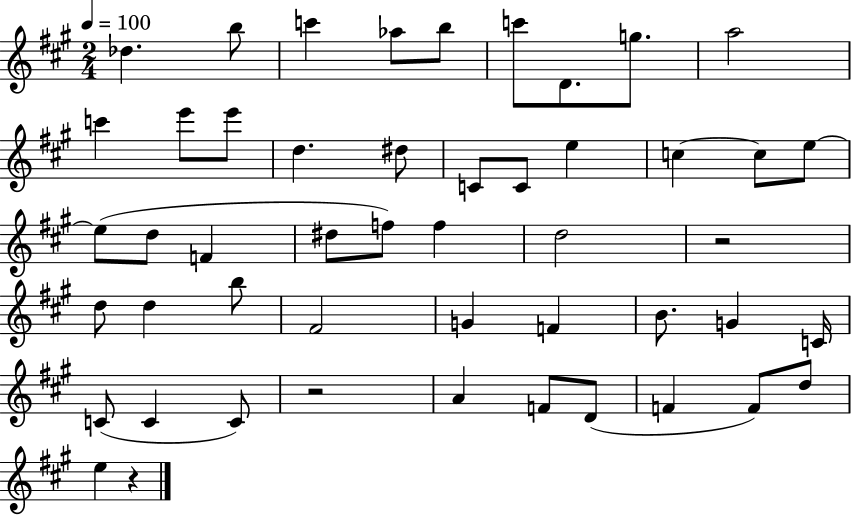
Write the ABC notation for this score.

X:1
T:
M:2/4
L:1/8
Q:1/4=100
K:A
_d3 b | =c'2 _a b | =c' D3/2 =g3/2 | a4 |
=c'2 e' e' | d3 ^d | =C =C e2 | =c2- =c e- |
(e d =F2 | ^d =f) =f2 | d4 | z4 |
d d2 b | F4 | =G2 =F2 | B3/2 =G2 =C/2 |
(=C =C2 =C) | z4 | A2 =F (D | =F2 =F) d |
e2 z2 |]